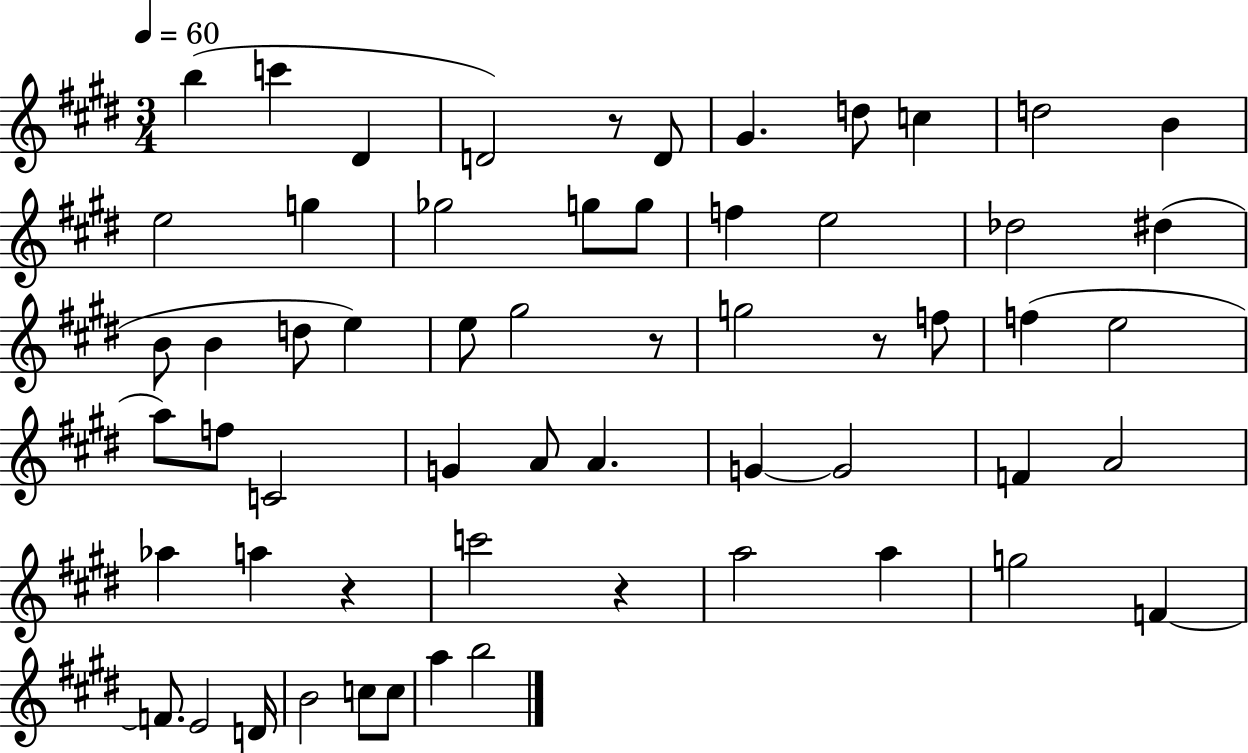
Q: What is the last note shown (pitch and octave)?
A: B5